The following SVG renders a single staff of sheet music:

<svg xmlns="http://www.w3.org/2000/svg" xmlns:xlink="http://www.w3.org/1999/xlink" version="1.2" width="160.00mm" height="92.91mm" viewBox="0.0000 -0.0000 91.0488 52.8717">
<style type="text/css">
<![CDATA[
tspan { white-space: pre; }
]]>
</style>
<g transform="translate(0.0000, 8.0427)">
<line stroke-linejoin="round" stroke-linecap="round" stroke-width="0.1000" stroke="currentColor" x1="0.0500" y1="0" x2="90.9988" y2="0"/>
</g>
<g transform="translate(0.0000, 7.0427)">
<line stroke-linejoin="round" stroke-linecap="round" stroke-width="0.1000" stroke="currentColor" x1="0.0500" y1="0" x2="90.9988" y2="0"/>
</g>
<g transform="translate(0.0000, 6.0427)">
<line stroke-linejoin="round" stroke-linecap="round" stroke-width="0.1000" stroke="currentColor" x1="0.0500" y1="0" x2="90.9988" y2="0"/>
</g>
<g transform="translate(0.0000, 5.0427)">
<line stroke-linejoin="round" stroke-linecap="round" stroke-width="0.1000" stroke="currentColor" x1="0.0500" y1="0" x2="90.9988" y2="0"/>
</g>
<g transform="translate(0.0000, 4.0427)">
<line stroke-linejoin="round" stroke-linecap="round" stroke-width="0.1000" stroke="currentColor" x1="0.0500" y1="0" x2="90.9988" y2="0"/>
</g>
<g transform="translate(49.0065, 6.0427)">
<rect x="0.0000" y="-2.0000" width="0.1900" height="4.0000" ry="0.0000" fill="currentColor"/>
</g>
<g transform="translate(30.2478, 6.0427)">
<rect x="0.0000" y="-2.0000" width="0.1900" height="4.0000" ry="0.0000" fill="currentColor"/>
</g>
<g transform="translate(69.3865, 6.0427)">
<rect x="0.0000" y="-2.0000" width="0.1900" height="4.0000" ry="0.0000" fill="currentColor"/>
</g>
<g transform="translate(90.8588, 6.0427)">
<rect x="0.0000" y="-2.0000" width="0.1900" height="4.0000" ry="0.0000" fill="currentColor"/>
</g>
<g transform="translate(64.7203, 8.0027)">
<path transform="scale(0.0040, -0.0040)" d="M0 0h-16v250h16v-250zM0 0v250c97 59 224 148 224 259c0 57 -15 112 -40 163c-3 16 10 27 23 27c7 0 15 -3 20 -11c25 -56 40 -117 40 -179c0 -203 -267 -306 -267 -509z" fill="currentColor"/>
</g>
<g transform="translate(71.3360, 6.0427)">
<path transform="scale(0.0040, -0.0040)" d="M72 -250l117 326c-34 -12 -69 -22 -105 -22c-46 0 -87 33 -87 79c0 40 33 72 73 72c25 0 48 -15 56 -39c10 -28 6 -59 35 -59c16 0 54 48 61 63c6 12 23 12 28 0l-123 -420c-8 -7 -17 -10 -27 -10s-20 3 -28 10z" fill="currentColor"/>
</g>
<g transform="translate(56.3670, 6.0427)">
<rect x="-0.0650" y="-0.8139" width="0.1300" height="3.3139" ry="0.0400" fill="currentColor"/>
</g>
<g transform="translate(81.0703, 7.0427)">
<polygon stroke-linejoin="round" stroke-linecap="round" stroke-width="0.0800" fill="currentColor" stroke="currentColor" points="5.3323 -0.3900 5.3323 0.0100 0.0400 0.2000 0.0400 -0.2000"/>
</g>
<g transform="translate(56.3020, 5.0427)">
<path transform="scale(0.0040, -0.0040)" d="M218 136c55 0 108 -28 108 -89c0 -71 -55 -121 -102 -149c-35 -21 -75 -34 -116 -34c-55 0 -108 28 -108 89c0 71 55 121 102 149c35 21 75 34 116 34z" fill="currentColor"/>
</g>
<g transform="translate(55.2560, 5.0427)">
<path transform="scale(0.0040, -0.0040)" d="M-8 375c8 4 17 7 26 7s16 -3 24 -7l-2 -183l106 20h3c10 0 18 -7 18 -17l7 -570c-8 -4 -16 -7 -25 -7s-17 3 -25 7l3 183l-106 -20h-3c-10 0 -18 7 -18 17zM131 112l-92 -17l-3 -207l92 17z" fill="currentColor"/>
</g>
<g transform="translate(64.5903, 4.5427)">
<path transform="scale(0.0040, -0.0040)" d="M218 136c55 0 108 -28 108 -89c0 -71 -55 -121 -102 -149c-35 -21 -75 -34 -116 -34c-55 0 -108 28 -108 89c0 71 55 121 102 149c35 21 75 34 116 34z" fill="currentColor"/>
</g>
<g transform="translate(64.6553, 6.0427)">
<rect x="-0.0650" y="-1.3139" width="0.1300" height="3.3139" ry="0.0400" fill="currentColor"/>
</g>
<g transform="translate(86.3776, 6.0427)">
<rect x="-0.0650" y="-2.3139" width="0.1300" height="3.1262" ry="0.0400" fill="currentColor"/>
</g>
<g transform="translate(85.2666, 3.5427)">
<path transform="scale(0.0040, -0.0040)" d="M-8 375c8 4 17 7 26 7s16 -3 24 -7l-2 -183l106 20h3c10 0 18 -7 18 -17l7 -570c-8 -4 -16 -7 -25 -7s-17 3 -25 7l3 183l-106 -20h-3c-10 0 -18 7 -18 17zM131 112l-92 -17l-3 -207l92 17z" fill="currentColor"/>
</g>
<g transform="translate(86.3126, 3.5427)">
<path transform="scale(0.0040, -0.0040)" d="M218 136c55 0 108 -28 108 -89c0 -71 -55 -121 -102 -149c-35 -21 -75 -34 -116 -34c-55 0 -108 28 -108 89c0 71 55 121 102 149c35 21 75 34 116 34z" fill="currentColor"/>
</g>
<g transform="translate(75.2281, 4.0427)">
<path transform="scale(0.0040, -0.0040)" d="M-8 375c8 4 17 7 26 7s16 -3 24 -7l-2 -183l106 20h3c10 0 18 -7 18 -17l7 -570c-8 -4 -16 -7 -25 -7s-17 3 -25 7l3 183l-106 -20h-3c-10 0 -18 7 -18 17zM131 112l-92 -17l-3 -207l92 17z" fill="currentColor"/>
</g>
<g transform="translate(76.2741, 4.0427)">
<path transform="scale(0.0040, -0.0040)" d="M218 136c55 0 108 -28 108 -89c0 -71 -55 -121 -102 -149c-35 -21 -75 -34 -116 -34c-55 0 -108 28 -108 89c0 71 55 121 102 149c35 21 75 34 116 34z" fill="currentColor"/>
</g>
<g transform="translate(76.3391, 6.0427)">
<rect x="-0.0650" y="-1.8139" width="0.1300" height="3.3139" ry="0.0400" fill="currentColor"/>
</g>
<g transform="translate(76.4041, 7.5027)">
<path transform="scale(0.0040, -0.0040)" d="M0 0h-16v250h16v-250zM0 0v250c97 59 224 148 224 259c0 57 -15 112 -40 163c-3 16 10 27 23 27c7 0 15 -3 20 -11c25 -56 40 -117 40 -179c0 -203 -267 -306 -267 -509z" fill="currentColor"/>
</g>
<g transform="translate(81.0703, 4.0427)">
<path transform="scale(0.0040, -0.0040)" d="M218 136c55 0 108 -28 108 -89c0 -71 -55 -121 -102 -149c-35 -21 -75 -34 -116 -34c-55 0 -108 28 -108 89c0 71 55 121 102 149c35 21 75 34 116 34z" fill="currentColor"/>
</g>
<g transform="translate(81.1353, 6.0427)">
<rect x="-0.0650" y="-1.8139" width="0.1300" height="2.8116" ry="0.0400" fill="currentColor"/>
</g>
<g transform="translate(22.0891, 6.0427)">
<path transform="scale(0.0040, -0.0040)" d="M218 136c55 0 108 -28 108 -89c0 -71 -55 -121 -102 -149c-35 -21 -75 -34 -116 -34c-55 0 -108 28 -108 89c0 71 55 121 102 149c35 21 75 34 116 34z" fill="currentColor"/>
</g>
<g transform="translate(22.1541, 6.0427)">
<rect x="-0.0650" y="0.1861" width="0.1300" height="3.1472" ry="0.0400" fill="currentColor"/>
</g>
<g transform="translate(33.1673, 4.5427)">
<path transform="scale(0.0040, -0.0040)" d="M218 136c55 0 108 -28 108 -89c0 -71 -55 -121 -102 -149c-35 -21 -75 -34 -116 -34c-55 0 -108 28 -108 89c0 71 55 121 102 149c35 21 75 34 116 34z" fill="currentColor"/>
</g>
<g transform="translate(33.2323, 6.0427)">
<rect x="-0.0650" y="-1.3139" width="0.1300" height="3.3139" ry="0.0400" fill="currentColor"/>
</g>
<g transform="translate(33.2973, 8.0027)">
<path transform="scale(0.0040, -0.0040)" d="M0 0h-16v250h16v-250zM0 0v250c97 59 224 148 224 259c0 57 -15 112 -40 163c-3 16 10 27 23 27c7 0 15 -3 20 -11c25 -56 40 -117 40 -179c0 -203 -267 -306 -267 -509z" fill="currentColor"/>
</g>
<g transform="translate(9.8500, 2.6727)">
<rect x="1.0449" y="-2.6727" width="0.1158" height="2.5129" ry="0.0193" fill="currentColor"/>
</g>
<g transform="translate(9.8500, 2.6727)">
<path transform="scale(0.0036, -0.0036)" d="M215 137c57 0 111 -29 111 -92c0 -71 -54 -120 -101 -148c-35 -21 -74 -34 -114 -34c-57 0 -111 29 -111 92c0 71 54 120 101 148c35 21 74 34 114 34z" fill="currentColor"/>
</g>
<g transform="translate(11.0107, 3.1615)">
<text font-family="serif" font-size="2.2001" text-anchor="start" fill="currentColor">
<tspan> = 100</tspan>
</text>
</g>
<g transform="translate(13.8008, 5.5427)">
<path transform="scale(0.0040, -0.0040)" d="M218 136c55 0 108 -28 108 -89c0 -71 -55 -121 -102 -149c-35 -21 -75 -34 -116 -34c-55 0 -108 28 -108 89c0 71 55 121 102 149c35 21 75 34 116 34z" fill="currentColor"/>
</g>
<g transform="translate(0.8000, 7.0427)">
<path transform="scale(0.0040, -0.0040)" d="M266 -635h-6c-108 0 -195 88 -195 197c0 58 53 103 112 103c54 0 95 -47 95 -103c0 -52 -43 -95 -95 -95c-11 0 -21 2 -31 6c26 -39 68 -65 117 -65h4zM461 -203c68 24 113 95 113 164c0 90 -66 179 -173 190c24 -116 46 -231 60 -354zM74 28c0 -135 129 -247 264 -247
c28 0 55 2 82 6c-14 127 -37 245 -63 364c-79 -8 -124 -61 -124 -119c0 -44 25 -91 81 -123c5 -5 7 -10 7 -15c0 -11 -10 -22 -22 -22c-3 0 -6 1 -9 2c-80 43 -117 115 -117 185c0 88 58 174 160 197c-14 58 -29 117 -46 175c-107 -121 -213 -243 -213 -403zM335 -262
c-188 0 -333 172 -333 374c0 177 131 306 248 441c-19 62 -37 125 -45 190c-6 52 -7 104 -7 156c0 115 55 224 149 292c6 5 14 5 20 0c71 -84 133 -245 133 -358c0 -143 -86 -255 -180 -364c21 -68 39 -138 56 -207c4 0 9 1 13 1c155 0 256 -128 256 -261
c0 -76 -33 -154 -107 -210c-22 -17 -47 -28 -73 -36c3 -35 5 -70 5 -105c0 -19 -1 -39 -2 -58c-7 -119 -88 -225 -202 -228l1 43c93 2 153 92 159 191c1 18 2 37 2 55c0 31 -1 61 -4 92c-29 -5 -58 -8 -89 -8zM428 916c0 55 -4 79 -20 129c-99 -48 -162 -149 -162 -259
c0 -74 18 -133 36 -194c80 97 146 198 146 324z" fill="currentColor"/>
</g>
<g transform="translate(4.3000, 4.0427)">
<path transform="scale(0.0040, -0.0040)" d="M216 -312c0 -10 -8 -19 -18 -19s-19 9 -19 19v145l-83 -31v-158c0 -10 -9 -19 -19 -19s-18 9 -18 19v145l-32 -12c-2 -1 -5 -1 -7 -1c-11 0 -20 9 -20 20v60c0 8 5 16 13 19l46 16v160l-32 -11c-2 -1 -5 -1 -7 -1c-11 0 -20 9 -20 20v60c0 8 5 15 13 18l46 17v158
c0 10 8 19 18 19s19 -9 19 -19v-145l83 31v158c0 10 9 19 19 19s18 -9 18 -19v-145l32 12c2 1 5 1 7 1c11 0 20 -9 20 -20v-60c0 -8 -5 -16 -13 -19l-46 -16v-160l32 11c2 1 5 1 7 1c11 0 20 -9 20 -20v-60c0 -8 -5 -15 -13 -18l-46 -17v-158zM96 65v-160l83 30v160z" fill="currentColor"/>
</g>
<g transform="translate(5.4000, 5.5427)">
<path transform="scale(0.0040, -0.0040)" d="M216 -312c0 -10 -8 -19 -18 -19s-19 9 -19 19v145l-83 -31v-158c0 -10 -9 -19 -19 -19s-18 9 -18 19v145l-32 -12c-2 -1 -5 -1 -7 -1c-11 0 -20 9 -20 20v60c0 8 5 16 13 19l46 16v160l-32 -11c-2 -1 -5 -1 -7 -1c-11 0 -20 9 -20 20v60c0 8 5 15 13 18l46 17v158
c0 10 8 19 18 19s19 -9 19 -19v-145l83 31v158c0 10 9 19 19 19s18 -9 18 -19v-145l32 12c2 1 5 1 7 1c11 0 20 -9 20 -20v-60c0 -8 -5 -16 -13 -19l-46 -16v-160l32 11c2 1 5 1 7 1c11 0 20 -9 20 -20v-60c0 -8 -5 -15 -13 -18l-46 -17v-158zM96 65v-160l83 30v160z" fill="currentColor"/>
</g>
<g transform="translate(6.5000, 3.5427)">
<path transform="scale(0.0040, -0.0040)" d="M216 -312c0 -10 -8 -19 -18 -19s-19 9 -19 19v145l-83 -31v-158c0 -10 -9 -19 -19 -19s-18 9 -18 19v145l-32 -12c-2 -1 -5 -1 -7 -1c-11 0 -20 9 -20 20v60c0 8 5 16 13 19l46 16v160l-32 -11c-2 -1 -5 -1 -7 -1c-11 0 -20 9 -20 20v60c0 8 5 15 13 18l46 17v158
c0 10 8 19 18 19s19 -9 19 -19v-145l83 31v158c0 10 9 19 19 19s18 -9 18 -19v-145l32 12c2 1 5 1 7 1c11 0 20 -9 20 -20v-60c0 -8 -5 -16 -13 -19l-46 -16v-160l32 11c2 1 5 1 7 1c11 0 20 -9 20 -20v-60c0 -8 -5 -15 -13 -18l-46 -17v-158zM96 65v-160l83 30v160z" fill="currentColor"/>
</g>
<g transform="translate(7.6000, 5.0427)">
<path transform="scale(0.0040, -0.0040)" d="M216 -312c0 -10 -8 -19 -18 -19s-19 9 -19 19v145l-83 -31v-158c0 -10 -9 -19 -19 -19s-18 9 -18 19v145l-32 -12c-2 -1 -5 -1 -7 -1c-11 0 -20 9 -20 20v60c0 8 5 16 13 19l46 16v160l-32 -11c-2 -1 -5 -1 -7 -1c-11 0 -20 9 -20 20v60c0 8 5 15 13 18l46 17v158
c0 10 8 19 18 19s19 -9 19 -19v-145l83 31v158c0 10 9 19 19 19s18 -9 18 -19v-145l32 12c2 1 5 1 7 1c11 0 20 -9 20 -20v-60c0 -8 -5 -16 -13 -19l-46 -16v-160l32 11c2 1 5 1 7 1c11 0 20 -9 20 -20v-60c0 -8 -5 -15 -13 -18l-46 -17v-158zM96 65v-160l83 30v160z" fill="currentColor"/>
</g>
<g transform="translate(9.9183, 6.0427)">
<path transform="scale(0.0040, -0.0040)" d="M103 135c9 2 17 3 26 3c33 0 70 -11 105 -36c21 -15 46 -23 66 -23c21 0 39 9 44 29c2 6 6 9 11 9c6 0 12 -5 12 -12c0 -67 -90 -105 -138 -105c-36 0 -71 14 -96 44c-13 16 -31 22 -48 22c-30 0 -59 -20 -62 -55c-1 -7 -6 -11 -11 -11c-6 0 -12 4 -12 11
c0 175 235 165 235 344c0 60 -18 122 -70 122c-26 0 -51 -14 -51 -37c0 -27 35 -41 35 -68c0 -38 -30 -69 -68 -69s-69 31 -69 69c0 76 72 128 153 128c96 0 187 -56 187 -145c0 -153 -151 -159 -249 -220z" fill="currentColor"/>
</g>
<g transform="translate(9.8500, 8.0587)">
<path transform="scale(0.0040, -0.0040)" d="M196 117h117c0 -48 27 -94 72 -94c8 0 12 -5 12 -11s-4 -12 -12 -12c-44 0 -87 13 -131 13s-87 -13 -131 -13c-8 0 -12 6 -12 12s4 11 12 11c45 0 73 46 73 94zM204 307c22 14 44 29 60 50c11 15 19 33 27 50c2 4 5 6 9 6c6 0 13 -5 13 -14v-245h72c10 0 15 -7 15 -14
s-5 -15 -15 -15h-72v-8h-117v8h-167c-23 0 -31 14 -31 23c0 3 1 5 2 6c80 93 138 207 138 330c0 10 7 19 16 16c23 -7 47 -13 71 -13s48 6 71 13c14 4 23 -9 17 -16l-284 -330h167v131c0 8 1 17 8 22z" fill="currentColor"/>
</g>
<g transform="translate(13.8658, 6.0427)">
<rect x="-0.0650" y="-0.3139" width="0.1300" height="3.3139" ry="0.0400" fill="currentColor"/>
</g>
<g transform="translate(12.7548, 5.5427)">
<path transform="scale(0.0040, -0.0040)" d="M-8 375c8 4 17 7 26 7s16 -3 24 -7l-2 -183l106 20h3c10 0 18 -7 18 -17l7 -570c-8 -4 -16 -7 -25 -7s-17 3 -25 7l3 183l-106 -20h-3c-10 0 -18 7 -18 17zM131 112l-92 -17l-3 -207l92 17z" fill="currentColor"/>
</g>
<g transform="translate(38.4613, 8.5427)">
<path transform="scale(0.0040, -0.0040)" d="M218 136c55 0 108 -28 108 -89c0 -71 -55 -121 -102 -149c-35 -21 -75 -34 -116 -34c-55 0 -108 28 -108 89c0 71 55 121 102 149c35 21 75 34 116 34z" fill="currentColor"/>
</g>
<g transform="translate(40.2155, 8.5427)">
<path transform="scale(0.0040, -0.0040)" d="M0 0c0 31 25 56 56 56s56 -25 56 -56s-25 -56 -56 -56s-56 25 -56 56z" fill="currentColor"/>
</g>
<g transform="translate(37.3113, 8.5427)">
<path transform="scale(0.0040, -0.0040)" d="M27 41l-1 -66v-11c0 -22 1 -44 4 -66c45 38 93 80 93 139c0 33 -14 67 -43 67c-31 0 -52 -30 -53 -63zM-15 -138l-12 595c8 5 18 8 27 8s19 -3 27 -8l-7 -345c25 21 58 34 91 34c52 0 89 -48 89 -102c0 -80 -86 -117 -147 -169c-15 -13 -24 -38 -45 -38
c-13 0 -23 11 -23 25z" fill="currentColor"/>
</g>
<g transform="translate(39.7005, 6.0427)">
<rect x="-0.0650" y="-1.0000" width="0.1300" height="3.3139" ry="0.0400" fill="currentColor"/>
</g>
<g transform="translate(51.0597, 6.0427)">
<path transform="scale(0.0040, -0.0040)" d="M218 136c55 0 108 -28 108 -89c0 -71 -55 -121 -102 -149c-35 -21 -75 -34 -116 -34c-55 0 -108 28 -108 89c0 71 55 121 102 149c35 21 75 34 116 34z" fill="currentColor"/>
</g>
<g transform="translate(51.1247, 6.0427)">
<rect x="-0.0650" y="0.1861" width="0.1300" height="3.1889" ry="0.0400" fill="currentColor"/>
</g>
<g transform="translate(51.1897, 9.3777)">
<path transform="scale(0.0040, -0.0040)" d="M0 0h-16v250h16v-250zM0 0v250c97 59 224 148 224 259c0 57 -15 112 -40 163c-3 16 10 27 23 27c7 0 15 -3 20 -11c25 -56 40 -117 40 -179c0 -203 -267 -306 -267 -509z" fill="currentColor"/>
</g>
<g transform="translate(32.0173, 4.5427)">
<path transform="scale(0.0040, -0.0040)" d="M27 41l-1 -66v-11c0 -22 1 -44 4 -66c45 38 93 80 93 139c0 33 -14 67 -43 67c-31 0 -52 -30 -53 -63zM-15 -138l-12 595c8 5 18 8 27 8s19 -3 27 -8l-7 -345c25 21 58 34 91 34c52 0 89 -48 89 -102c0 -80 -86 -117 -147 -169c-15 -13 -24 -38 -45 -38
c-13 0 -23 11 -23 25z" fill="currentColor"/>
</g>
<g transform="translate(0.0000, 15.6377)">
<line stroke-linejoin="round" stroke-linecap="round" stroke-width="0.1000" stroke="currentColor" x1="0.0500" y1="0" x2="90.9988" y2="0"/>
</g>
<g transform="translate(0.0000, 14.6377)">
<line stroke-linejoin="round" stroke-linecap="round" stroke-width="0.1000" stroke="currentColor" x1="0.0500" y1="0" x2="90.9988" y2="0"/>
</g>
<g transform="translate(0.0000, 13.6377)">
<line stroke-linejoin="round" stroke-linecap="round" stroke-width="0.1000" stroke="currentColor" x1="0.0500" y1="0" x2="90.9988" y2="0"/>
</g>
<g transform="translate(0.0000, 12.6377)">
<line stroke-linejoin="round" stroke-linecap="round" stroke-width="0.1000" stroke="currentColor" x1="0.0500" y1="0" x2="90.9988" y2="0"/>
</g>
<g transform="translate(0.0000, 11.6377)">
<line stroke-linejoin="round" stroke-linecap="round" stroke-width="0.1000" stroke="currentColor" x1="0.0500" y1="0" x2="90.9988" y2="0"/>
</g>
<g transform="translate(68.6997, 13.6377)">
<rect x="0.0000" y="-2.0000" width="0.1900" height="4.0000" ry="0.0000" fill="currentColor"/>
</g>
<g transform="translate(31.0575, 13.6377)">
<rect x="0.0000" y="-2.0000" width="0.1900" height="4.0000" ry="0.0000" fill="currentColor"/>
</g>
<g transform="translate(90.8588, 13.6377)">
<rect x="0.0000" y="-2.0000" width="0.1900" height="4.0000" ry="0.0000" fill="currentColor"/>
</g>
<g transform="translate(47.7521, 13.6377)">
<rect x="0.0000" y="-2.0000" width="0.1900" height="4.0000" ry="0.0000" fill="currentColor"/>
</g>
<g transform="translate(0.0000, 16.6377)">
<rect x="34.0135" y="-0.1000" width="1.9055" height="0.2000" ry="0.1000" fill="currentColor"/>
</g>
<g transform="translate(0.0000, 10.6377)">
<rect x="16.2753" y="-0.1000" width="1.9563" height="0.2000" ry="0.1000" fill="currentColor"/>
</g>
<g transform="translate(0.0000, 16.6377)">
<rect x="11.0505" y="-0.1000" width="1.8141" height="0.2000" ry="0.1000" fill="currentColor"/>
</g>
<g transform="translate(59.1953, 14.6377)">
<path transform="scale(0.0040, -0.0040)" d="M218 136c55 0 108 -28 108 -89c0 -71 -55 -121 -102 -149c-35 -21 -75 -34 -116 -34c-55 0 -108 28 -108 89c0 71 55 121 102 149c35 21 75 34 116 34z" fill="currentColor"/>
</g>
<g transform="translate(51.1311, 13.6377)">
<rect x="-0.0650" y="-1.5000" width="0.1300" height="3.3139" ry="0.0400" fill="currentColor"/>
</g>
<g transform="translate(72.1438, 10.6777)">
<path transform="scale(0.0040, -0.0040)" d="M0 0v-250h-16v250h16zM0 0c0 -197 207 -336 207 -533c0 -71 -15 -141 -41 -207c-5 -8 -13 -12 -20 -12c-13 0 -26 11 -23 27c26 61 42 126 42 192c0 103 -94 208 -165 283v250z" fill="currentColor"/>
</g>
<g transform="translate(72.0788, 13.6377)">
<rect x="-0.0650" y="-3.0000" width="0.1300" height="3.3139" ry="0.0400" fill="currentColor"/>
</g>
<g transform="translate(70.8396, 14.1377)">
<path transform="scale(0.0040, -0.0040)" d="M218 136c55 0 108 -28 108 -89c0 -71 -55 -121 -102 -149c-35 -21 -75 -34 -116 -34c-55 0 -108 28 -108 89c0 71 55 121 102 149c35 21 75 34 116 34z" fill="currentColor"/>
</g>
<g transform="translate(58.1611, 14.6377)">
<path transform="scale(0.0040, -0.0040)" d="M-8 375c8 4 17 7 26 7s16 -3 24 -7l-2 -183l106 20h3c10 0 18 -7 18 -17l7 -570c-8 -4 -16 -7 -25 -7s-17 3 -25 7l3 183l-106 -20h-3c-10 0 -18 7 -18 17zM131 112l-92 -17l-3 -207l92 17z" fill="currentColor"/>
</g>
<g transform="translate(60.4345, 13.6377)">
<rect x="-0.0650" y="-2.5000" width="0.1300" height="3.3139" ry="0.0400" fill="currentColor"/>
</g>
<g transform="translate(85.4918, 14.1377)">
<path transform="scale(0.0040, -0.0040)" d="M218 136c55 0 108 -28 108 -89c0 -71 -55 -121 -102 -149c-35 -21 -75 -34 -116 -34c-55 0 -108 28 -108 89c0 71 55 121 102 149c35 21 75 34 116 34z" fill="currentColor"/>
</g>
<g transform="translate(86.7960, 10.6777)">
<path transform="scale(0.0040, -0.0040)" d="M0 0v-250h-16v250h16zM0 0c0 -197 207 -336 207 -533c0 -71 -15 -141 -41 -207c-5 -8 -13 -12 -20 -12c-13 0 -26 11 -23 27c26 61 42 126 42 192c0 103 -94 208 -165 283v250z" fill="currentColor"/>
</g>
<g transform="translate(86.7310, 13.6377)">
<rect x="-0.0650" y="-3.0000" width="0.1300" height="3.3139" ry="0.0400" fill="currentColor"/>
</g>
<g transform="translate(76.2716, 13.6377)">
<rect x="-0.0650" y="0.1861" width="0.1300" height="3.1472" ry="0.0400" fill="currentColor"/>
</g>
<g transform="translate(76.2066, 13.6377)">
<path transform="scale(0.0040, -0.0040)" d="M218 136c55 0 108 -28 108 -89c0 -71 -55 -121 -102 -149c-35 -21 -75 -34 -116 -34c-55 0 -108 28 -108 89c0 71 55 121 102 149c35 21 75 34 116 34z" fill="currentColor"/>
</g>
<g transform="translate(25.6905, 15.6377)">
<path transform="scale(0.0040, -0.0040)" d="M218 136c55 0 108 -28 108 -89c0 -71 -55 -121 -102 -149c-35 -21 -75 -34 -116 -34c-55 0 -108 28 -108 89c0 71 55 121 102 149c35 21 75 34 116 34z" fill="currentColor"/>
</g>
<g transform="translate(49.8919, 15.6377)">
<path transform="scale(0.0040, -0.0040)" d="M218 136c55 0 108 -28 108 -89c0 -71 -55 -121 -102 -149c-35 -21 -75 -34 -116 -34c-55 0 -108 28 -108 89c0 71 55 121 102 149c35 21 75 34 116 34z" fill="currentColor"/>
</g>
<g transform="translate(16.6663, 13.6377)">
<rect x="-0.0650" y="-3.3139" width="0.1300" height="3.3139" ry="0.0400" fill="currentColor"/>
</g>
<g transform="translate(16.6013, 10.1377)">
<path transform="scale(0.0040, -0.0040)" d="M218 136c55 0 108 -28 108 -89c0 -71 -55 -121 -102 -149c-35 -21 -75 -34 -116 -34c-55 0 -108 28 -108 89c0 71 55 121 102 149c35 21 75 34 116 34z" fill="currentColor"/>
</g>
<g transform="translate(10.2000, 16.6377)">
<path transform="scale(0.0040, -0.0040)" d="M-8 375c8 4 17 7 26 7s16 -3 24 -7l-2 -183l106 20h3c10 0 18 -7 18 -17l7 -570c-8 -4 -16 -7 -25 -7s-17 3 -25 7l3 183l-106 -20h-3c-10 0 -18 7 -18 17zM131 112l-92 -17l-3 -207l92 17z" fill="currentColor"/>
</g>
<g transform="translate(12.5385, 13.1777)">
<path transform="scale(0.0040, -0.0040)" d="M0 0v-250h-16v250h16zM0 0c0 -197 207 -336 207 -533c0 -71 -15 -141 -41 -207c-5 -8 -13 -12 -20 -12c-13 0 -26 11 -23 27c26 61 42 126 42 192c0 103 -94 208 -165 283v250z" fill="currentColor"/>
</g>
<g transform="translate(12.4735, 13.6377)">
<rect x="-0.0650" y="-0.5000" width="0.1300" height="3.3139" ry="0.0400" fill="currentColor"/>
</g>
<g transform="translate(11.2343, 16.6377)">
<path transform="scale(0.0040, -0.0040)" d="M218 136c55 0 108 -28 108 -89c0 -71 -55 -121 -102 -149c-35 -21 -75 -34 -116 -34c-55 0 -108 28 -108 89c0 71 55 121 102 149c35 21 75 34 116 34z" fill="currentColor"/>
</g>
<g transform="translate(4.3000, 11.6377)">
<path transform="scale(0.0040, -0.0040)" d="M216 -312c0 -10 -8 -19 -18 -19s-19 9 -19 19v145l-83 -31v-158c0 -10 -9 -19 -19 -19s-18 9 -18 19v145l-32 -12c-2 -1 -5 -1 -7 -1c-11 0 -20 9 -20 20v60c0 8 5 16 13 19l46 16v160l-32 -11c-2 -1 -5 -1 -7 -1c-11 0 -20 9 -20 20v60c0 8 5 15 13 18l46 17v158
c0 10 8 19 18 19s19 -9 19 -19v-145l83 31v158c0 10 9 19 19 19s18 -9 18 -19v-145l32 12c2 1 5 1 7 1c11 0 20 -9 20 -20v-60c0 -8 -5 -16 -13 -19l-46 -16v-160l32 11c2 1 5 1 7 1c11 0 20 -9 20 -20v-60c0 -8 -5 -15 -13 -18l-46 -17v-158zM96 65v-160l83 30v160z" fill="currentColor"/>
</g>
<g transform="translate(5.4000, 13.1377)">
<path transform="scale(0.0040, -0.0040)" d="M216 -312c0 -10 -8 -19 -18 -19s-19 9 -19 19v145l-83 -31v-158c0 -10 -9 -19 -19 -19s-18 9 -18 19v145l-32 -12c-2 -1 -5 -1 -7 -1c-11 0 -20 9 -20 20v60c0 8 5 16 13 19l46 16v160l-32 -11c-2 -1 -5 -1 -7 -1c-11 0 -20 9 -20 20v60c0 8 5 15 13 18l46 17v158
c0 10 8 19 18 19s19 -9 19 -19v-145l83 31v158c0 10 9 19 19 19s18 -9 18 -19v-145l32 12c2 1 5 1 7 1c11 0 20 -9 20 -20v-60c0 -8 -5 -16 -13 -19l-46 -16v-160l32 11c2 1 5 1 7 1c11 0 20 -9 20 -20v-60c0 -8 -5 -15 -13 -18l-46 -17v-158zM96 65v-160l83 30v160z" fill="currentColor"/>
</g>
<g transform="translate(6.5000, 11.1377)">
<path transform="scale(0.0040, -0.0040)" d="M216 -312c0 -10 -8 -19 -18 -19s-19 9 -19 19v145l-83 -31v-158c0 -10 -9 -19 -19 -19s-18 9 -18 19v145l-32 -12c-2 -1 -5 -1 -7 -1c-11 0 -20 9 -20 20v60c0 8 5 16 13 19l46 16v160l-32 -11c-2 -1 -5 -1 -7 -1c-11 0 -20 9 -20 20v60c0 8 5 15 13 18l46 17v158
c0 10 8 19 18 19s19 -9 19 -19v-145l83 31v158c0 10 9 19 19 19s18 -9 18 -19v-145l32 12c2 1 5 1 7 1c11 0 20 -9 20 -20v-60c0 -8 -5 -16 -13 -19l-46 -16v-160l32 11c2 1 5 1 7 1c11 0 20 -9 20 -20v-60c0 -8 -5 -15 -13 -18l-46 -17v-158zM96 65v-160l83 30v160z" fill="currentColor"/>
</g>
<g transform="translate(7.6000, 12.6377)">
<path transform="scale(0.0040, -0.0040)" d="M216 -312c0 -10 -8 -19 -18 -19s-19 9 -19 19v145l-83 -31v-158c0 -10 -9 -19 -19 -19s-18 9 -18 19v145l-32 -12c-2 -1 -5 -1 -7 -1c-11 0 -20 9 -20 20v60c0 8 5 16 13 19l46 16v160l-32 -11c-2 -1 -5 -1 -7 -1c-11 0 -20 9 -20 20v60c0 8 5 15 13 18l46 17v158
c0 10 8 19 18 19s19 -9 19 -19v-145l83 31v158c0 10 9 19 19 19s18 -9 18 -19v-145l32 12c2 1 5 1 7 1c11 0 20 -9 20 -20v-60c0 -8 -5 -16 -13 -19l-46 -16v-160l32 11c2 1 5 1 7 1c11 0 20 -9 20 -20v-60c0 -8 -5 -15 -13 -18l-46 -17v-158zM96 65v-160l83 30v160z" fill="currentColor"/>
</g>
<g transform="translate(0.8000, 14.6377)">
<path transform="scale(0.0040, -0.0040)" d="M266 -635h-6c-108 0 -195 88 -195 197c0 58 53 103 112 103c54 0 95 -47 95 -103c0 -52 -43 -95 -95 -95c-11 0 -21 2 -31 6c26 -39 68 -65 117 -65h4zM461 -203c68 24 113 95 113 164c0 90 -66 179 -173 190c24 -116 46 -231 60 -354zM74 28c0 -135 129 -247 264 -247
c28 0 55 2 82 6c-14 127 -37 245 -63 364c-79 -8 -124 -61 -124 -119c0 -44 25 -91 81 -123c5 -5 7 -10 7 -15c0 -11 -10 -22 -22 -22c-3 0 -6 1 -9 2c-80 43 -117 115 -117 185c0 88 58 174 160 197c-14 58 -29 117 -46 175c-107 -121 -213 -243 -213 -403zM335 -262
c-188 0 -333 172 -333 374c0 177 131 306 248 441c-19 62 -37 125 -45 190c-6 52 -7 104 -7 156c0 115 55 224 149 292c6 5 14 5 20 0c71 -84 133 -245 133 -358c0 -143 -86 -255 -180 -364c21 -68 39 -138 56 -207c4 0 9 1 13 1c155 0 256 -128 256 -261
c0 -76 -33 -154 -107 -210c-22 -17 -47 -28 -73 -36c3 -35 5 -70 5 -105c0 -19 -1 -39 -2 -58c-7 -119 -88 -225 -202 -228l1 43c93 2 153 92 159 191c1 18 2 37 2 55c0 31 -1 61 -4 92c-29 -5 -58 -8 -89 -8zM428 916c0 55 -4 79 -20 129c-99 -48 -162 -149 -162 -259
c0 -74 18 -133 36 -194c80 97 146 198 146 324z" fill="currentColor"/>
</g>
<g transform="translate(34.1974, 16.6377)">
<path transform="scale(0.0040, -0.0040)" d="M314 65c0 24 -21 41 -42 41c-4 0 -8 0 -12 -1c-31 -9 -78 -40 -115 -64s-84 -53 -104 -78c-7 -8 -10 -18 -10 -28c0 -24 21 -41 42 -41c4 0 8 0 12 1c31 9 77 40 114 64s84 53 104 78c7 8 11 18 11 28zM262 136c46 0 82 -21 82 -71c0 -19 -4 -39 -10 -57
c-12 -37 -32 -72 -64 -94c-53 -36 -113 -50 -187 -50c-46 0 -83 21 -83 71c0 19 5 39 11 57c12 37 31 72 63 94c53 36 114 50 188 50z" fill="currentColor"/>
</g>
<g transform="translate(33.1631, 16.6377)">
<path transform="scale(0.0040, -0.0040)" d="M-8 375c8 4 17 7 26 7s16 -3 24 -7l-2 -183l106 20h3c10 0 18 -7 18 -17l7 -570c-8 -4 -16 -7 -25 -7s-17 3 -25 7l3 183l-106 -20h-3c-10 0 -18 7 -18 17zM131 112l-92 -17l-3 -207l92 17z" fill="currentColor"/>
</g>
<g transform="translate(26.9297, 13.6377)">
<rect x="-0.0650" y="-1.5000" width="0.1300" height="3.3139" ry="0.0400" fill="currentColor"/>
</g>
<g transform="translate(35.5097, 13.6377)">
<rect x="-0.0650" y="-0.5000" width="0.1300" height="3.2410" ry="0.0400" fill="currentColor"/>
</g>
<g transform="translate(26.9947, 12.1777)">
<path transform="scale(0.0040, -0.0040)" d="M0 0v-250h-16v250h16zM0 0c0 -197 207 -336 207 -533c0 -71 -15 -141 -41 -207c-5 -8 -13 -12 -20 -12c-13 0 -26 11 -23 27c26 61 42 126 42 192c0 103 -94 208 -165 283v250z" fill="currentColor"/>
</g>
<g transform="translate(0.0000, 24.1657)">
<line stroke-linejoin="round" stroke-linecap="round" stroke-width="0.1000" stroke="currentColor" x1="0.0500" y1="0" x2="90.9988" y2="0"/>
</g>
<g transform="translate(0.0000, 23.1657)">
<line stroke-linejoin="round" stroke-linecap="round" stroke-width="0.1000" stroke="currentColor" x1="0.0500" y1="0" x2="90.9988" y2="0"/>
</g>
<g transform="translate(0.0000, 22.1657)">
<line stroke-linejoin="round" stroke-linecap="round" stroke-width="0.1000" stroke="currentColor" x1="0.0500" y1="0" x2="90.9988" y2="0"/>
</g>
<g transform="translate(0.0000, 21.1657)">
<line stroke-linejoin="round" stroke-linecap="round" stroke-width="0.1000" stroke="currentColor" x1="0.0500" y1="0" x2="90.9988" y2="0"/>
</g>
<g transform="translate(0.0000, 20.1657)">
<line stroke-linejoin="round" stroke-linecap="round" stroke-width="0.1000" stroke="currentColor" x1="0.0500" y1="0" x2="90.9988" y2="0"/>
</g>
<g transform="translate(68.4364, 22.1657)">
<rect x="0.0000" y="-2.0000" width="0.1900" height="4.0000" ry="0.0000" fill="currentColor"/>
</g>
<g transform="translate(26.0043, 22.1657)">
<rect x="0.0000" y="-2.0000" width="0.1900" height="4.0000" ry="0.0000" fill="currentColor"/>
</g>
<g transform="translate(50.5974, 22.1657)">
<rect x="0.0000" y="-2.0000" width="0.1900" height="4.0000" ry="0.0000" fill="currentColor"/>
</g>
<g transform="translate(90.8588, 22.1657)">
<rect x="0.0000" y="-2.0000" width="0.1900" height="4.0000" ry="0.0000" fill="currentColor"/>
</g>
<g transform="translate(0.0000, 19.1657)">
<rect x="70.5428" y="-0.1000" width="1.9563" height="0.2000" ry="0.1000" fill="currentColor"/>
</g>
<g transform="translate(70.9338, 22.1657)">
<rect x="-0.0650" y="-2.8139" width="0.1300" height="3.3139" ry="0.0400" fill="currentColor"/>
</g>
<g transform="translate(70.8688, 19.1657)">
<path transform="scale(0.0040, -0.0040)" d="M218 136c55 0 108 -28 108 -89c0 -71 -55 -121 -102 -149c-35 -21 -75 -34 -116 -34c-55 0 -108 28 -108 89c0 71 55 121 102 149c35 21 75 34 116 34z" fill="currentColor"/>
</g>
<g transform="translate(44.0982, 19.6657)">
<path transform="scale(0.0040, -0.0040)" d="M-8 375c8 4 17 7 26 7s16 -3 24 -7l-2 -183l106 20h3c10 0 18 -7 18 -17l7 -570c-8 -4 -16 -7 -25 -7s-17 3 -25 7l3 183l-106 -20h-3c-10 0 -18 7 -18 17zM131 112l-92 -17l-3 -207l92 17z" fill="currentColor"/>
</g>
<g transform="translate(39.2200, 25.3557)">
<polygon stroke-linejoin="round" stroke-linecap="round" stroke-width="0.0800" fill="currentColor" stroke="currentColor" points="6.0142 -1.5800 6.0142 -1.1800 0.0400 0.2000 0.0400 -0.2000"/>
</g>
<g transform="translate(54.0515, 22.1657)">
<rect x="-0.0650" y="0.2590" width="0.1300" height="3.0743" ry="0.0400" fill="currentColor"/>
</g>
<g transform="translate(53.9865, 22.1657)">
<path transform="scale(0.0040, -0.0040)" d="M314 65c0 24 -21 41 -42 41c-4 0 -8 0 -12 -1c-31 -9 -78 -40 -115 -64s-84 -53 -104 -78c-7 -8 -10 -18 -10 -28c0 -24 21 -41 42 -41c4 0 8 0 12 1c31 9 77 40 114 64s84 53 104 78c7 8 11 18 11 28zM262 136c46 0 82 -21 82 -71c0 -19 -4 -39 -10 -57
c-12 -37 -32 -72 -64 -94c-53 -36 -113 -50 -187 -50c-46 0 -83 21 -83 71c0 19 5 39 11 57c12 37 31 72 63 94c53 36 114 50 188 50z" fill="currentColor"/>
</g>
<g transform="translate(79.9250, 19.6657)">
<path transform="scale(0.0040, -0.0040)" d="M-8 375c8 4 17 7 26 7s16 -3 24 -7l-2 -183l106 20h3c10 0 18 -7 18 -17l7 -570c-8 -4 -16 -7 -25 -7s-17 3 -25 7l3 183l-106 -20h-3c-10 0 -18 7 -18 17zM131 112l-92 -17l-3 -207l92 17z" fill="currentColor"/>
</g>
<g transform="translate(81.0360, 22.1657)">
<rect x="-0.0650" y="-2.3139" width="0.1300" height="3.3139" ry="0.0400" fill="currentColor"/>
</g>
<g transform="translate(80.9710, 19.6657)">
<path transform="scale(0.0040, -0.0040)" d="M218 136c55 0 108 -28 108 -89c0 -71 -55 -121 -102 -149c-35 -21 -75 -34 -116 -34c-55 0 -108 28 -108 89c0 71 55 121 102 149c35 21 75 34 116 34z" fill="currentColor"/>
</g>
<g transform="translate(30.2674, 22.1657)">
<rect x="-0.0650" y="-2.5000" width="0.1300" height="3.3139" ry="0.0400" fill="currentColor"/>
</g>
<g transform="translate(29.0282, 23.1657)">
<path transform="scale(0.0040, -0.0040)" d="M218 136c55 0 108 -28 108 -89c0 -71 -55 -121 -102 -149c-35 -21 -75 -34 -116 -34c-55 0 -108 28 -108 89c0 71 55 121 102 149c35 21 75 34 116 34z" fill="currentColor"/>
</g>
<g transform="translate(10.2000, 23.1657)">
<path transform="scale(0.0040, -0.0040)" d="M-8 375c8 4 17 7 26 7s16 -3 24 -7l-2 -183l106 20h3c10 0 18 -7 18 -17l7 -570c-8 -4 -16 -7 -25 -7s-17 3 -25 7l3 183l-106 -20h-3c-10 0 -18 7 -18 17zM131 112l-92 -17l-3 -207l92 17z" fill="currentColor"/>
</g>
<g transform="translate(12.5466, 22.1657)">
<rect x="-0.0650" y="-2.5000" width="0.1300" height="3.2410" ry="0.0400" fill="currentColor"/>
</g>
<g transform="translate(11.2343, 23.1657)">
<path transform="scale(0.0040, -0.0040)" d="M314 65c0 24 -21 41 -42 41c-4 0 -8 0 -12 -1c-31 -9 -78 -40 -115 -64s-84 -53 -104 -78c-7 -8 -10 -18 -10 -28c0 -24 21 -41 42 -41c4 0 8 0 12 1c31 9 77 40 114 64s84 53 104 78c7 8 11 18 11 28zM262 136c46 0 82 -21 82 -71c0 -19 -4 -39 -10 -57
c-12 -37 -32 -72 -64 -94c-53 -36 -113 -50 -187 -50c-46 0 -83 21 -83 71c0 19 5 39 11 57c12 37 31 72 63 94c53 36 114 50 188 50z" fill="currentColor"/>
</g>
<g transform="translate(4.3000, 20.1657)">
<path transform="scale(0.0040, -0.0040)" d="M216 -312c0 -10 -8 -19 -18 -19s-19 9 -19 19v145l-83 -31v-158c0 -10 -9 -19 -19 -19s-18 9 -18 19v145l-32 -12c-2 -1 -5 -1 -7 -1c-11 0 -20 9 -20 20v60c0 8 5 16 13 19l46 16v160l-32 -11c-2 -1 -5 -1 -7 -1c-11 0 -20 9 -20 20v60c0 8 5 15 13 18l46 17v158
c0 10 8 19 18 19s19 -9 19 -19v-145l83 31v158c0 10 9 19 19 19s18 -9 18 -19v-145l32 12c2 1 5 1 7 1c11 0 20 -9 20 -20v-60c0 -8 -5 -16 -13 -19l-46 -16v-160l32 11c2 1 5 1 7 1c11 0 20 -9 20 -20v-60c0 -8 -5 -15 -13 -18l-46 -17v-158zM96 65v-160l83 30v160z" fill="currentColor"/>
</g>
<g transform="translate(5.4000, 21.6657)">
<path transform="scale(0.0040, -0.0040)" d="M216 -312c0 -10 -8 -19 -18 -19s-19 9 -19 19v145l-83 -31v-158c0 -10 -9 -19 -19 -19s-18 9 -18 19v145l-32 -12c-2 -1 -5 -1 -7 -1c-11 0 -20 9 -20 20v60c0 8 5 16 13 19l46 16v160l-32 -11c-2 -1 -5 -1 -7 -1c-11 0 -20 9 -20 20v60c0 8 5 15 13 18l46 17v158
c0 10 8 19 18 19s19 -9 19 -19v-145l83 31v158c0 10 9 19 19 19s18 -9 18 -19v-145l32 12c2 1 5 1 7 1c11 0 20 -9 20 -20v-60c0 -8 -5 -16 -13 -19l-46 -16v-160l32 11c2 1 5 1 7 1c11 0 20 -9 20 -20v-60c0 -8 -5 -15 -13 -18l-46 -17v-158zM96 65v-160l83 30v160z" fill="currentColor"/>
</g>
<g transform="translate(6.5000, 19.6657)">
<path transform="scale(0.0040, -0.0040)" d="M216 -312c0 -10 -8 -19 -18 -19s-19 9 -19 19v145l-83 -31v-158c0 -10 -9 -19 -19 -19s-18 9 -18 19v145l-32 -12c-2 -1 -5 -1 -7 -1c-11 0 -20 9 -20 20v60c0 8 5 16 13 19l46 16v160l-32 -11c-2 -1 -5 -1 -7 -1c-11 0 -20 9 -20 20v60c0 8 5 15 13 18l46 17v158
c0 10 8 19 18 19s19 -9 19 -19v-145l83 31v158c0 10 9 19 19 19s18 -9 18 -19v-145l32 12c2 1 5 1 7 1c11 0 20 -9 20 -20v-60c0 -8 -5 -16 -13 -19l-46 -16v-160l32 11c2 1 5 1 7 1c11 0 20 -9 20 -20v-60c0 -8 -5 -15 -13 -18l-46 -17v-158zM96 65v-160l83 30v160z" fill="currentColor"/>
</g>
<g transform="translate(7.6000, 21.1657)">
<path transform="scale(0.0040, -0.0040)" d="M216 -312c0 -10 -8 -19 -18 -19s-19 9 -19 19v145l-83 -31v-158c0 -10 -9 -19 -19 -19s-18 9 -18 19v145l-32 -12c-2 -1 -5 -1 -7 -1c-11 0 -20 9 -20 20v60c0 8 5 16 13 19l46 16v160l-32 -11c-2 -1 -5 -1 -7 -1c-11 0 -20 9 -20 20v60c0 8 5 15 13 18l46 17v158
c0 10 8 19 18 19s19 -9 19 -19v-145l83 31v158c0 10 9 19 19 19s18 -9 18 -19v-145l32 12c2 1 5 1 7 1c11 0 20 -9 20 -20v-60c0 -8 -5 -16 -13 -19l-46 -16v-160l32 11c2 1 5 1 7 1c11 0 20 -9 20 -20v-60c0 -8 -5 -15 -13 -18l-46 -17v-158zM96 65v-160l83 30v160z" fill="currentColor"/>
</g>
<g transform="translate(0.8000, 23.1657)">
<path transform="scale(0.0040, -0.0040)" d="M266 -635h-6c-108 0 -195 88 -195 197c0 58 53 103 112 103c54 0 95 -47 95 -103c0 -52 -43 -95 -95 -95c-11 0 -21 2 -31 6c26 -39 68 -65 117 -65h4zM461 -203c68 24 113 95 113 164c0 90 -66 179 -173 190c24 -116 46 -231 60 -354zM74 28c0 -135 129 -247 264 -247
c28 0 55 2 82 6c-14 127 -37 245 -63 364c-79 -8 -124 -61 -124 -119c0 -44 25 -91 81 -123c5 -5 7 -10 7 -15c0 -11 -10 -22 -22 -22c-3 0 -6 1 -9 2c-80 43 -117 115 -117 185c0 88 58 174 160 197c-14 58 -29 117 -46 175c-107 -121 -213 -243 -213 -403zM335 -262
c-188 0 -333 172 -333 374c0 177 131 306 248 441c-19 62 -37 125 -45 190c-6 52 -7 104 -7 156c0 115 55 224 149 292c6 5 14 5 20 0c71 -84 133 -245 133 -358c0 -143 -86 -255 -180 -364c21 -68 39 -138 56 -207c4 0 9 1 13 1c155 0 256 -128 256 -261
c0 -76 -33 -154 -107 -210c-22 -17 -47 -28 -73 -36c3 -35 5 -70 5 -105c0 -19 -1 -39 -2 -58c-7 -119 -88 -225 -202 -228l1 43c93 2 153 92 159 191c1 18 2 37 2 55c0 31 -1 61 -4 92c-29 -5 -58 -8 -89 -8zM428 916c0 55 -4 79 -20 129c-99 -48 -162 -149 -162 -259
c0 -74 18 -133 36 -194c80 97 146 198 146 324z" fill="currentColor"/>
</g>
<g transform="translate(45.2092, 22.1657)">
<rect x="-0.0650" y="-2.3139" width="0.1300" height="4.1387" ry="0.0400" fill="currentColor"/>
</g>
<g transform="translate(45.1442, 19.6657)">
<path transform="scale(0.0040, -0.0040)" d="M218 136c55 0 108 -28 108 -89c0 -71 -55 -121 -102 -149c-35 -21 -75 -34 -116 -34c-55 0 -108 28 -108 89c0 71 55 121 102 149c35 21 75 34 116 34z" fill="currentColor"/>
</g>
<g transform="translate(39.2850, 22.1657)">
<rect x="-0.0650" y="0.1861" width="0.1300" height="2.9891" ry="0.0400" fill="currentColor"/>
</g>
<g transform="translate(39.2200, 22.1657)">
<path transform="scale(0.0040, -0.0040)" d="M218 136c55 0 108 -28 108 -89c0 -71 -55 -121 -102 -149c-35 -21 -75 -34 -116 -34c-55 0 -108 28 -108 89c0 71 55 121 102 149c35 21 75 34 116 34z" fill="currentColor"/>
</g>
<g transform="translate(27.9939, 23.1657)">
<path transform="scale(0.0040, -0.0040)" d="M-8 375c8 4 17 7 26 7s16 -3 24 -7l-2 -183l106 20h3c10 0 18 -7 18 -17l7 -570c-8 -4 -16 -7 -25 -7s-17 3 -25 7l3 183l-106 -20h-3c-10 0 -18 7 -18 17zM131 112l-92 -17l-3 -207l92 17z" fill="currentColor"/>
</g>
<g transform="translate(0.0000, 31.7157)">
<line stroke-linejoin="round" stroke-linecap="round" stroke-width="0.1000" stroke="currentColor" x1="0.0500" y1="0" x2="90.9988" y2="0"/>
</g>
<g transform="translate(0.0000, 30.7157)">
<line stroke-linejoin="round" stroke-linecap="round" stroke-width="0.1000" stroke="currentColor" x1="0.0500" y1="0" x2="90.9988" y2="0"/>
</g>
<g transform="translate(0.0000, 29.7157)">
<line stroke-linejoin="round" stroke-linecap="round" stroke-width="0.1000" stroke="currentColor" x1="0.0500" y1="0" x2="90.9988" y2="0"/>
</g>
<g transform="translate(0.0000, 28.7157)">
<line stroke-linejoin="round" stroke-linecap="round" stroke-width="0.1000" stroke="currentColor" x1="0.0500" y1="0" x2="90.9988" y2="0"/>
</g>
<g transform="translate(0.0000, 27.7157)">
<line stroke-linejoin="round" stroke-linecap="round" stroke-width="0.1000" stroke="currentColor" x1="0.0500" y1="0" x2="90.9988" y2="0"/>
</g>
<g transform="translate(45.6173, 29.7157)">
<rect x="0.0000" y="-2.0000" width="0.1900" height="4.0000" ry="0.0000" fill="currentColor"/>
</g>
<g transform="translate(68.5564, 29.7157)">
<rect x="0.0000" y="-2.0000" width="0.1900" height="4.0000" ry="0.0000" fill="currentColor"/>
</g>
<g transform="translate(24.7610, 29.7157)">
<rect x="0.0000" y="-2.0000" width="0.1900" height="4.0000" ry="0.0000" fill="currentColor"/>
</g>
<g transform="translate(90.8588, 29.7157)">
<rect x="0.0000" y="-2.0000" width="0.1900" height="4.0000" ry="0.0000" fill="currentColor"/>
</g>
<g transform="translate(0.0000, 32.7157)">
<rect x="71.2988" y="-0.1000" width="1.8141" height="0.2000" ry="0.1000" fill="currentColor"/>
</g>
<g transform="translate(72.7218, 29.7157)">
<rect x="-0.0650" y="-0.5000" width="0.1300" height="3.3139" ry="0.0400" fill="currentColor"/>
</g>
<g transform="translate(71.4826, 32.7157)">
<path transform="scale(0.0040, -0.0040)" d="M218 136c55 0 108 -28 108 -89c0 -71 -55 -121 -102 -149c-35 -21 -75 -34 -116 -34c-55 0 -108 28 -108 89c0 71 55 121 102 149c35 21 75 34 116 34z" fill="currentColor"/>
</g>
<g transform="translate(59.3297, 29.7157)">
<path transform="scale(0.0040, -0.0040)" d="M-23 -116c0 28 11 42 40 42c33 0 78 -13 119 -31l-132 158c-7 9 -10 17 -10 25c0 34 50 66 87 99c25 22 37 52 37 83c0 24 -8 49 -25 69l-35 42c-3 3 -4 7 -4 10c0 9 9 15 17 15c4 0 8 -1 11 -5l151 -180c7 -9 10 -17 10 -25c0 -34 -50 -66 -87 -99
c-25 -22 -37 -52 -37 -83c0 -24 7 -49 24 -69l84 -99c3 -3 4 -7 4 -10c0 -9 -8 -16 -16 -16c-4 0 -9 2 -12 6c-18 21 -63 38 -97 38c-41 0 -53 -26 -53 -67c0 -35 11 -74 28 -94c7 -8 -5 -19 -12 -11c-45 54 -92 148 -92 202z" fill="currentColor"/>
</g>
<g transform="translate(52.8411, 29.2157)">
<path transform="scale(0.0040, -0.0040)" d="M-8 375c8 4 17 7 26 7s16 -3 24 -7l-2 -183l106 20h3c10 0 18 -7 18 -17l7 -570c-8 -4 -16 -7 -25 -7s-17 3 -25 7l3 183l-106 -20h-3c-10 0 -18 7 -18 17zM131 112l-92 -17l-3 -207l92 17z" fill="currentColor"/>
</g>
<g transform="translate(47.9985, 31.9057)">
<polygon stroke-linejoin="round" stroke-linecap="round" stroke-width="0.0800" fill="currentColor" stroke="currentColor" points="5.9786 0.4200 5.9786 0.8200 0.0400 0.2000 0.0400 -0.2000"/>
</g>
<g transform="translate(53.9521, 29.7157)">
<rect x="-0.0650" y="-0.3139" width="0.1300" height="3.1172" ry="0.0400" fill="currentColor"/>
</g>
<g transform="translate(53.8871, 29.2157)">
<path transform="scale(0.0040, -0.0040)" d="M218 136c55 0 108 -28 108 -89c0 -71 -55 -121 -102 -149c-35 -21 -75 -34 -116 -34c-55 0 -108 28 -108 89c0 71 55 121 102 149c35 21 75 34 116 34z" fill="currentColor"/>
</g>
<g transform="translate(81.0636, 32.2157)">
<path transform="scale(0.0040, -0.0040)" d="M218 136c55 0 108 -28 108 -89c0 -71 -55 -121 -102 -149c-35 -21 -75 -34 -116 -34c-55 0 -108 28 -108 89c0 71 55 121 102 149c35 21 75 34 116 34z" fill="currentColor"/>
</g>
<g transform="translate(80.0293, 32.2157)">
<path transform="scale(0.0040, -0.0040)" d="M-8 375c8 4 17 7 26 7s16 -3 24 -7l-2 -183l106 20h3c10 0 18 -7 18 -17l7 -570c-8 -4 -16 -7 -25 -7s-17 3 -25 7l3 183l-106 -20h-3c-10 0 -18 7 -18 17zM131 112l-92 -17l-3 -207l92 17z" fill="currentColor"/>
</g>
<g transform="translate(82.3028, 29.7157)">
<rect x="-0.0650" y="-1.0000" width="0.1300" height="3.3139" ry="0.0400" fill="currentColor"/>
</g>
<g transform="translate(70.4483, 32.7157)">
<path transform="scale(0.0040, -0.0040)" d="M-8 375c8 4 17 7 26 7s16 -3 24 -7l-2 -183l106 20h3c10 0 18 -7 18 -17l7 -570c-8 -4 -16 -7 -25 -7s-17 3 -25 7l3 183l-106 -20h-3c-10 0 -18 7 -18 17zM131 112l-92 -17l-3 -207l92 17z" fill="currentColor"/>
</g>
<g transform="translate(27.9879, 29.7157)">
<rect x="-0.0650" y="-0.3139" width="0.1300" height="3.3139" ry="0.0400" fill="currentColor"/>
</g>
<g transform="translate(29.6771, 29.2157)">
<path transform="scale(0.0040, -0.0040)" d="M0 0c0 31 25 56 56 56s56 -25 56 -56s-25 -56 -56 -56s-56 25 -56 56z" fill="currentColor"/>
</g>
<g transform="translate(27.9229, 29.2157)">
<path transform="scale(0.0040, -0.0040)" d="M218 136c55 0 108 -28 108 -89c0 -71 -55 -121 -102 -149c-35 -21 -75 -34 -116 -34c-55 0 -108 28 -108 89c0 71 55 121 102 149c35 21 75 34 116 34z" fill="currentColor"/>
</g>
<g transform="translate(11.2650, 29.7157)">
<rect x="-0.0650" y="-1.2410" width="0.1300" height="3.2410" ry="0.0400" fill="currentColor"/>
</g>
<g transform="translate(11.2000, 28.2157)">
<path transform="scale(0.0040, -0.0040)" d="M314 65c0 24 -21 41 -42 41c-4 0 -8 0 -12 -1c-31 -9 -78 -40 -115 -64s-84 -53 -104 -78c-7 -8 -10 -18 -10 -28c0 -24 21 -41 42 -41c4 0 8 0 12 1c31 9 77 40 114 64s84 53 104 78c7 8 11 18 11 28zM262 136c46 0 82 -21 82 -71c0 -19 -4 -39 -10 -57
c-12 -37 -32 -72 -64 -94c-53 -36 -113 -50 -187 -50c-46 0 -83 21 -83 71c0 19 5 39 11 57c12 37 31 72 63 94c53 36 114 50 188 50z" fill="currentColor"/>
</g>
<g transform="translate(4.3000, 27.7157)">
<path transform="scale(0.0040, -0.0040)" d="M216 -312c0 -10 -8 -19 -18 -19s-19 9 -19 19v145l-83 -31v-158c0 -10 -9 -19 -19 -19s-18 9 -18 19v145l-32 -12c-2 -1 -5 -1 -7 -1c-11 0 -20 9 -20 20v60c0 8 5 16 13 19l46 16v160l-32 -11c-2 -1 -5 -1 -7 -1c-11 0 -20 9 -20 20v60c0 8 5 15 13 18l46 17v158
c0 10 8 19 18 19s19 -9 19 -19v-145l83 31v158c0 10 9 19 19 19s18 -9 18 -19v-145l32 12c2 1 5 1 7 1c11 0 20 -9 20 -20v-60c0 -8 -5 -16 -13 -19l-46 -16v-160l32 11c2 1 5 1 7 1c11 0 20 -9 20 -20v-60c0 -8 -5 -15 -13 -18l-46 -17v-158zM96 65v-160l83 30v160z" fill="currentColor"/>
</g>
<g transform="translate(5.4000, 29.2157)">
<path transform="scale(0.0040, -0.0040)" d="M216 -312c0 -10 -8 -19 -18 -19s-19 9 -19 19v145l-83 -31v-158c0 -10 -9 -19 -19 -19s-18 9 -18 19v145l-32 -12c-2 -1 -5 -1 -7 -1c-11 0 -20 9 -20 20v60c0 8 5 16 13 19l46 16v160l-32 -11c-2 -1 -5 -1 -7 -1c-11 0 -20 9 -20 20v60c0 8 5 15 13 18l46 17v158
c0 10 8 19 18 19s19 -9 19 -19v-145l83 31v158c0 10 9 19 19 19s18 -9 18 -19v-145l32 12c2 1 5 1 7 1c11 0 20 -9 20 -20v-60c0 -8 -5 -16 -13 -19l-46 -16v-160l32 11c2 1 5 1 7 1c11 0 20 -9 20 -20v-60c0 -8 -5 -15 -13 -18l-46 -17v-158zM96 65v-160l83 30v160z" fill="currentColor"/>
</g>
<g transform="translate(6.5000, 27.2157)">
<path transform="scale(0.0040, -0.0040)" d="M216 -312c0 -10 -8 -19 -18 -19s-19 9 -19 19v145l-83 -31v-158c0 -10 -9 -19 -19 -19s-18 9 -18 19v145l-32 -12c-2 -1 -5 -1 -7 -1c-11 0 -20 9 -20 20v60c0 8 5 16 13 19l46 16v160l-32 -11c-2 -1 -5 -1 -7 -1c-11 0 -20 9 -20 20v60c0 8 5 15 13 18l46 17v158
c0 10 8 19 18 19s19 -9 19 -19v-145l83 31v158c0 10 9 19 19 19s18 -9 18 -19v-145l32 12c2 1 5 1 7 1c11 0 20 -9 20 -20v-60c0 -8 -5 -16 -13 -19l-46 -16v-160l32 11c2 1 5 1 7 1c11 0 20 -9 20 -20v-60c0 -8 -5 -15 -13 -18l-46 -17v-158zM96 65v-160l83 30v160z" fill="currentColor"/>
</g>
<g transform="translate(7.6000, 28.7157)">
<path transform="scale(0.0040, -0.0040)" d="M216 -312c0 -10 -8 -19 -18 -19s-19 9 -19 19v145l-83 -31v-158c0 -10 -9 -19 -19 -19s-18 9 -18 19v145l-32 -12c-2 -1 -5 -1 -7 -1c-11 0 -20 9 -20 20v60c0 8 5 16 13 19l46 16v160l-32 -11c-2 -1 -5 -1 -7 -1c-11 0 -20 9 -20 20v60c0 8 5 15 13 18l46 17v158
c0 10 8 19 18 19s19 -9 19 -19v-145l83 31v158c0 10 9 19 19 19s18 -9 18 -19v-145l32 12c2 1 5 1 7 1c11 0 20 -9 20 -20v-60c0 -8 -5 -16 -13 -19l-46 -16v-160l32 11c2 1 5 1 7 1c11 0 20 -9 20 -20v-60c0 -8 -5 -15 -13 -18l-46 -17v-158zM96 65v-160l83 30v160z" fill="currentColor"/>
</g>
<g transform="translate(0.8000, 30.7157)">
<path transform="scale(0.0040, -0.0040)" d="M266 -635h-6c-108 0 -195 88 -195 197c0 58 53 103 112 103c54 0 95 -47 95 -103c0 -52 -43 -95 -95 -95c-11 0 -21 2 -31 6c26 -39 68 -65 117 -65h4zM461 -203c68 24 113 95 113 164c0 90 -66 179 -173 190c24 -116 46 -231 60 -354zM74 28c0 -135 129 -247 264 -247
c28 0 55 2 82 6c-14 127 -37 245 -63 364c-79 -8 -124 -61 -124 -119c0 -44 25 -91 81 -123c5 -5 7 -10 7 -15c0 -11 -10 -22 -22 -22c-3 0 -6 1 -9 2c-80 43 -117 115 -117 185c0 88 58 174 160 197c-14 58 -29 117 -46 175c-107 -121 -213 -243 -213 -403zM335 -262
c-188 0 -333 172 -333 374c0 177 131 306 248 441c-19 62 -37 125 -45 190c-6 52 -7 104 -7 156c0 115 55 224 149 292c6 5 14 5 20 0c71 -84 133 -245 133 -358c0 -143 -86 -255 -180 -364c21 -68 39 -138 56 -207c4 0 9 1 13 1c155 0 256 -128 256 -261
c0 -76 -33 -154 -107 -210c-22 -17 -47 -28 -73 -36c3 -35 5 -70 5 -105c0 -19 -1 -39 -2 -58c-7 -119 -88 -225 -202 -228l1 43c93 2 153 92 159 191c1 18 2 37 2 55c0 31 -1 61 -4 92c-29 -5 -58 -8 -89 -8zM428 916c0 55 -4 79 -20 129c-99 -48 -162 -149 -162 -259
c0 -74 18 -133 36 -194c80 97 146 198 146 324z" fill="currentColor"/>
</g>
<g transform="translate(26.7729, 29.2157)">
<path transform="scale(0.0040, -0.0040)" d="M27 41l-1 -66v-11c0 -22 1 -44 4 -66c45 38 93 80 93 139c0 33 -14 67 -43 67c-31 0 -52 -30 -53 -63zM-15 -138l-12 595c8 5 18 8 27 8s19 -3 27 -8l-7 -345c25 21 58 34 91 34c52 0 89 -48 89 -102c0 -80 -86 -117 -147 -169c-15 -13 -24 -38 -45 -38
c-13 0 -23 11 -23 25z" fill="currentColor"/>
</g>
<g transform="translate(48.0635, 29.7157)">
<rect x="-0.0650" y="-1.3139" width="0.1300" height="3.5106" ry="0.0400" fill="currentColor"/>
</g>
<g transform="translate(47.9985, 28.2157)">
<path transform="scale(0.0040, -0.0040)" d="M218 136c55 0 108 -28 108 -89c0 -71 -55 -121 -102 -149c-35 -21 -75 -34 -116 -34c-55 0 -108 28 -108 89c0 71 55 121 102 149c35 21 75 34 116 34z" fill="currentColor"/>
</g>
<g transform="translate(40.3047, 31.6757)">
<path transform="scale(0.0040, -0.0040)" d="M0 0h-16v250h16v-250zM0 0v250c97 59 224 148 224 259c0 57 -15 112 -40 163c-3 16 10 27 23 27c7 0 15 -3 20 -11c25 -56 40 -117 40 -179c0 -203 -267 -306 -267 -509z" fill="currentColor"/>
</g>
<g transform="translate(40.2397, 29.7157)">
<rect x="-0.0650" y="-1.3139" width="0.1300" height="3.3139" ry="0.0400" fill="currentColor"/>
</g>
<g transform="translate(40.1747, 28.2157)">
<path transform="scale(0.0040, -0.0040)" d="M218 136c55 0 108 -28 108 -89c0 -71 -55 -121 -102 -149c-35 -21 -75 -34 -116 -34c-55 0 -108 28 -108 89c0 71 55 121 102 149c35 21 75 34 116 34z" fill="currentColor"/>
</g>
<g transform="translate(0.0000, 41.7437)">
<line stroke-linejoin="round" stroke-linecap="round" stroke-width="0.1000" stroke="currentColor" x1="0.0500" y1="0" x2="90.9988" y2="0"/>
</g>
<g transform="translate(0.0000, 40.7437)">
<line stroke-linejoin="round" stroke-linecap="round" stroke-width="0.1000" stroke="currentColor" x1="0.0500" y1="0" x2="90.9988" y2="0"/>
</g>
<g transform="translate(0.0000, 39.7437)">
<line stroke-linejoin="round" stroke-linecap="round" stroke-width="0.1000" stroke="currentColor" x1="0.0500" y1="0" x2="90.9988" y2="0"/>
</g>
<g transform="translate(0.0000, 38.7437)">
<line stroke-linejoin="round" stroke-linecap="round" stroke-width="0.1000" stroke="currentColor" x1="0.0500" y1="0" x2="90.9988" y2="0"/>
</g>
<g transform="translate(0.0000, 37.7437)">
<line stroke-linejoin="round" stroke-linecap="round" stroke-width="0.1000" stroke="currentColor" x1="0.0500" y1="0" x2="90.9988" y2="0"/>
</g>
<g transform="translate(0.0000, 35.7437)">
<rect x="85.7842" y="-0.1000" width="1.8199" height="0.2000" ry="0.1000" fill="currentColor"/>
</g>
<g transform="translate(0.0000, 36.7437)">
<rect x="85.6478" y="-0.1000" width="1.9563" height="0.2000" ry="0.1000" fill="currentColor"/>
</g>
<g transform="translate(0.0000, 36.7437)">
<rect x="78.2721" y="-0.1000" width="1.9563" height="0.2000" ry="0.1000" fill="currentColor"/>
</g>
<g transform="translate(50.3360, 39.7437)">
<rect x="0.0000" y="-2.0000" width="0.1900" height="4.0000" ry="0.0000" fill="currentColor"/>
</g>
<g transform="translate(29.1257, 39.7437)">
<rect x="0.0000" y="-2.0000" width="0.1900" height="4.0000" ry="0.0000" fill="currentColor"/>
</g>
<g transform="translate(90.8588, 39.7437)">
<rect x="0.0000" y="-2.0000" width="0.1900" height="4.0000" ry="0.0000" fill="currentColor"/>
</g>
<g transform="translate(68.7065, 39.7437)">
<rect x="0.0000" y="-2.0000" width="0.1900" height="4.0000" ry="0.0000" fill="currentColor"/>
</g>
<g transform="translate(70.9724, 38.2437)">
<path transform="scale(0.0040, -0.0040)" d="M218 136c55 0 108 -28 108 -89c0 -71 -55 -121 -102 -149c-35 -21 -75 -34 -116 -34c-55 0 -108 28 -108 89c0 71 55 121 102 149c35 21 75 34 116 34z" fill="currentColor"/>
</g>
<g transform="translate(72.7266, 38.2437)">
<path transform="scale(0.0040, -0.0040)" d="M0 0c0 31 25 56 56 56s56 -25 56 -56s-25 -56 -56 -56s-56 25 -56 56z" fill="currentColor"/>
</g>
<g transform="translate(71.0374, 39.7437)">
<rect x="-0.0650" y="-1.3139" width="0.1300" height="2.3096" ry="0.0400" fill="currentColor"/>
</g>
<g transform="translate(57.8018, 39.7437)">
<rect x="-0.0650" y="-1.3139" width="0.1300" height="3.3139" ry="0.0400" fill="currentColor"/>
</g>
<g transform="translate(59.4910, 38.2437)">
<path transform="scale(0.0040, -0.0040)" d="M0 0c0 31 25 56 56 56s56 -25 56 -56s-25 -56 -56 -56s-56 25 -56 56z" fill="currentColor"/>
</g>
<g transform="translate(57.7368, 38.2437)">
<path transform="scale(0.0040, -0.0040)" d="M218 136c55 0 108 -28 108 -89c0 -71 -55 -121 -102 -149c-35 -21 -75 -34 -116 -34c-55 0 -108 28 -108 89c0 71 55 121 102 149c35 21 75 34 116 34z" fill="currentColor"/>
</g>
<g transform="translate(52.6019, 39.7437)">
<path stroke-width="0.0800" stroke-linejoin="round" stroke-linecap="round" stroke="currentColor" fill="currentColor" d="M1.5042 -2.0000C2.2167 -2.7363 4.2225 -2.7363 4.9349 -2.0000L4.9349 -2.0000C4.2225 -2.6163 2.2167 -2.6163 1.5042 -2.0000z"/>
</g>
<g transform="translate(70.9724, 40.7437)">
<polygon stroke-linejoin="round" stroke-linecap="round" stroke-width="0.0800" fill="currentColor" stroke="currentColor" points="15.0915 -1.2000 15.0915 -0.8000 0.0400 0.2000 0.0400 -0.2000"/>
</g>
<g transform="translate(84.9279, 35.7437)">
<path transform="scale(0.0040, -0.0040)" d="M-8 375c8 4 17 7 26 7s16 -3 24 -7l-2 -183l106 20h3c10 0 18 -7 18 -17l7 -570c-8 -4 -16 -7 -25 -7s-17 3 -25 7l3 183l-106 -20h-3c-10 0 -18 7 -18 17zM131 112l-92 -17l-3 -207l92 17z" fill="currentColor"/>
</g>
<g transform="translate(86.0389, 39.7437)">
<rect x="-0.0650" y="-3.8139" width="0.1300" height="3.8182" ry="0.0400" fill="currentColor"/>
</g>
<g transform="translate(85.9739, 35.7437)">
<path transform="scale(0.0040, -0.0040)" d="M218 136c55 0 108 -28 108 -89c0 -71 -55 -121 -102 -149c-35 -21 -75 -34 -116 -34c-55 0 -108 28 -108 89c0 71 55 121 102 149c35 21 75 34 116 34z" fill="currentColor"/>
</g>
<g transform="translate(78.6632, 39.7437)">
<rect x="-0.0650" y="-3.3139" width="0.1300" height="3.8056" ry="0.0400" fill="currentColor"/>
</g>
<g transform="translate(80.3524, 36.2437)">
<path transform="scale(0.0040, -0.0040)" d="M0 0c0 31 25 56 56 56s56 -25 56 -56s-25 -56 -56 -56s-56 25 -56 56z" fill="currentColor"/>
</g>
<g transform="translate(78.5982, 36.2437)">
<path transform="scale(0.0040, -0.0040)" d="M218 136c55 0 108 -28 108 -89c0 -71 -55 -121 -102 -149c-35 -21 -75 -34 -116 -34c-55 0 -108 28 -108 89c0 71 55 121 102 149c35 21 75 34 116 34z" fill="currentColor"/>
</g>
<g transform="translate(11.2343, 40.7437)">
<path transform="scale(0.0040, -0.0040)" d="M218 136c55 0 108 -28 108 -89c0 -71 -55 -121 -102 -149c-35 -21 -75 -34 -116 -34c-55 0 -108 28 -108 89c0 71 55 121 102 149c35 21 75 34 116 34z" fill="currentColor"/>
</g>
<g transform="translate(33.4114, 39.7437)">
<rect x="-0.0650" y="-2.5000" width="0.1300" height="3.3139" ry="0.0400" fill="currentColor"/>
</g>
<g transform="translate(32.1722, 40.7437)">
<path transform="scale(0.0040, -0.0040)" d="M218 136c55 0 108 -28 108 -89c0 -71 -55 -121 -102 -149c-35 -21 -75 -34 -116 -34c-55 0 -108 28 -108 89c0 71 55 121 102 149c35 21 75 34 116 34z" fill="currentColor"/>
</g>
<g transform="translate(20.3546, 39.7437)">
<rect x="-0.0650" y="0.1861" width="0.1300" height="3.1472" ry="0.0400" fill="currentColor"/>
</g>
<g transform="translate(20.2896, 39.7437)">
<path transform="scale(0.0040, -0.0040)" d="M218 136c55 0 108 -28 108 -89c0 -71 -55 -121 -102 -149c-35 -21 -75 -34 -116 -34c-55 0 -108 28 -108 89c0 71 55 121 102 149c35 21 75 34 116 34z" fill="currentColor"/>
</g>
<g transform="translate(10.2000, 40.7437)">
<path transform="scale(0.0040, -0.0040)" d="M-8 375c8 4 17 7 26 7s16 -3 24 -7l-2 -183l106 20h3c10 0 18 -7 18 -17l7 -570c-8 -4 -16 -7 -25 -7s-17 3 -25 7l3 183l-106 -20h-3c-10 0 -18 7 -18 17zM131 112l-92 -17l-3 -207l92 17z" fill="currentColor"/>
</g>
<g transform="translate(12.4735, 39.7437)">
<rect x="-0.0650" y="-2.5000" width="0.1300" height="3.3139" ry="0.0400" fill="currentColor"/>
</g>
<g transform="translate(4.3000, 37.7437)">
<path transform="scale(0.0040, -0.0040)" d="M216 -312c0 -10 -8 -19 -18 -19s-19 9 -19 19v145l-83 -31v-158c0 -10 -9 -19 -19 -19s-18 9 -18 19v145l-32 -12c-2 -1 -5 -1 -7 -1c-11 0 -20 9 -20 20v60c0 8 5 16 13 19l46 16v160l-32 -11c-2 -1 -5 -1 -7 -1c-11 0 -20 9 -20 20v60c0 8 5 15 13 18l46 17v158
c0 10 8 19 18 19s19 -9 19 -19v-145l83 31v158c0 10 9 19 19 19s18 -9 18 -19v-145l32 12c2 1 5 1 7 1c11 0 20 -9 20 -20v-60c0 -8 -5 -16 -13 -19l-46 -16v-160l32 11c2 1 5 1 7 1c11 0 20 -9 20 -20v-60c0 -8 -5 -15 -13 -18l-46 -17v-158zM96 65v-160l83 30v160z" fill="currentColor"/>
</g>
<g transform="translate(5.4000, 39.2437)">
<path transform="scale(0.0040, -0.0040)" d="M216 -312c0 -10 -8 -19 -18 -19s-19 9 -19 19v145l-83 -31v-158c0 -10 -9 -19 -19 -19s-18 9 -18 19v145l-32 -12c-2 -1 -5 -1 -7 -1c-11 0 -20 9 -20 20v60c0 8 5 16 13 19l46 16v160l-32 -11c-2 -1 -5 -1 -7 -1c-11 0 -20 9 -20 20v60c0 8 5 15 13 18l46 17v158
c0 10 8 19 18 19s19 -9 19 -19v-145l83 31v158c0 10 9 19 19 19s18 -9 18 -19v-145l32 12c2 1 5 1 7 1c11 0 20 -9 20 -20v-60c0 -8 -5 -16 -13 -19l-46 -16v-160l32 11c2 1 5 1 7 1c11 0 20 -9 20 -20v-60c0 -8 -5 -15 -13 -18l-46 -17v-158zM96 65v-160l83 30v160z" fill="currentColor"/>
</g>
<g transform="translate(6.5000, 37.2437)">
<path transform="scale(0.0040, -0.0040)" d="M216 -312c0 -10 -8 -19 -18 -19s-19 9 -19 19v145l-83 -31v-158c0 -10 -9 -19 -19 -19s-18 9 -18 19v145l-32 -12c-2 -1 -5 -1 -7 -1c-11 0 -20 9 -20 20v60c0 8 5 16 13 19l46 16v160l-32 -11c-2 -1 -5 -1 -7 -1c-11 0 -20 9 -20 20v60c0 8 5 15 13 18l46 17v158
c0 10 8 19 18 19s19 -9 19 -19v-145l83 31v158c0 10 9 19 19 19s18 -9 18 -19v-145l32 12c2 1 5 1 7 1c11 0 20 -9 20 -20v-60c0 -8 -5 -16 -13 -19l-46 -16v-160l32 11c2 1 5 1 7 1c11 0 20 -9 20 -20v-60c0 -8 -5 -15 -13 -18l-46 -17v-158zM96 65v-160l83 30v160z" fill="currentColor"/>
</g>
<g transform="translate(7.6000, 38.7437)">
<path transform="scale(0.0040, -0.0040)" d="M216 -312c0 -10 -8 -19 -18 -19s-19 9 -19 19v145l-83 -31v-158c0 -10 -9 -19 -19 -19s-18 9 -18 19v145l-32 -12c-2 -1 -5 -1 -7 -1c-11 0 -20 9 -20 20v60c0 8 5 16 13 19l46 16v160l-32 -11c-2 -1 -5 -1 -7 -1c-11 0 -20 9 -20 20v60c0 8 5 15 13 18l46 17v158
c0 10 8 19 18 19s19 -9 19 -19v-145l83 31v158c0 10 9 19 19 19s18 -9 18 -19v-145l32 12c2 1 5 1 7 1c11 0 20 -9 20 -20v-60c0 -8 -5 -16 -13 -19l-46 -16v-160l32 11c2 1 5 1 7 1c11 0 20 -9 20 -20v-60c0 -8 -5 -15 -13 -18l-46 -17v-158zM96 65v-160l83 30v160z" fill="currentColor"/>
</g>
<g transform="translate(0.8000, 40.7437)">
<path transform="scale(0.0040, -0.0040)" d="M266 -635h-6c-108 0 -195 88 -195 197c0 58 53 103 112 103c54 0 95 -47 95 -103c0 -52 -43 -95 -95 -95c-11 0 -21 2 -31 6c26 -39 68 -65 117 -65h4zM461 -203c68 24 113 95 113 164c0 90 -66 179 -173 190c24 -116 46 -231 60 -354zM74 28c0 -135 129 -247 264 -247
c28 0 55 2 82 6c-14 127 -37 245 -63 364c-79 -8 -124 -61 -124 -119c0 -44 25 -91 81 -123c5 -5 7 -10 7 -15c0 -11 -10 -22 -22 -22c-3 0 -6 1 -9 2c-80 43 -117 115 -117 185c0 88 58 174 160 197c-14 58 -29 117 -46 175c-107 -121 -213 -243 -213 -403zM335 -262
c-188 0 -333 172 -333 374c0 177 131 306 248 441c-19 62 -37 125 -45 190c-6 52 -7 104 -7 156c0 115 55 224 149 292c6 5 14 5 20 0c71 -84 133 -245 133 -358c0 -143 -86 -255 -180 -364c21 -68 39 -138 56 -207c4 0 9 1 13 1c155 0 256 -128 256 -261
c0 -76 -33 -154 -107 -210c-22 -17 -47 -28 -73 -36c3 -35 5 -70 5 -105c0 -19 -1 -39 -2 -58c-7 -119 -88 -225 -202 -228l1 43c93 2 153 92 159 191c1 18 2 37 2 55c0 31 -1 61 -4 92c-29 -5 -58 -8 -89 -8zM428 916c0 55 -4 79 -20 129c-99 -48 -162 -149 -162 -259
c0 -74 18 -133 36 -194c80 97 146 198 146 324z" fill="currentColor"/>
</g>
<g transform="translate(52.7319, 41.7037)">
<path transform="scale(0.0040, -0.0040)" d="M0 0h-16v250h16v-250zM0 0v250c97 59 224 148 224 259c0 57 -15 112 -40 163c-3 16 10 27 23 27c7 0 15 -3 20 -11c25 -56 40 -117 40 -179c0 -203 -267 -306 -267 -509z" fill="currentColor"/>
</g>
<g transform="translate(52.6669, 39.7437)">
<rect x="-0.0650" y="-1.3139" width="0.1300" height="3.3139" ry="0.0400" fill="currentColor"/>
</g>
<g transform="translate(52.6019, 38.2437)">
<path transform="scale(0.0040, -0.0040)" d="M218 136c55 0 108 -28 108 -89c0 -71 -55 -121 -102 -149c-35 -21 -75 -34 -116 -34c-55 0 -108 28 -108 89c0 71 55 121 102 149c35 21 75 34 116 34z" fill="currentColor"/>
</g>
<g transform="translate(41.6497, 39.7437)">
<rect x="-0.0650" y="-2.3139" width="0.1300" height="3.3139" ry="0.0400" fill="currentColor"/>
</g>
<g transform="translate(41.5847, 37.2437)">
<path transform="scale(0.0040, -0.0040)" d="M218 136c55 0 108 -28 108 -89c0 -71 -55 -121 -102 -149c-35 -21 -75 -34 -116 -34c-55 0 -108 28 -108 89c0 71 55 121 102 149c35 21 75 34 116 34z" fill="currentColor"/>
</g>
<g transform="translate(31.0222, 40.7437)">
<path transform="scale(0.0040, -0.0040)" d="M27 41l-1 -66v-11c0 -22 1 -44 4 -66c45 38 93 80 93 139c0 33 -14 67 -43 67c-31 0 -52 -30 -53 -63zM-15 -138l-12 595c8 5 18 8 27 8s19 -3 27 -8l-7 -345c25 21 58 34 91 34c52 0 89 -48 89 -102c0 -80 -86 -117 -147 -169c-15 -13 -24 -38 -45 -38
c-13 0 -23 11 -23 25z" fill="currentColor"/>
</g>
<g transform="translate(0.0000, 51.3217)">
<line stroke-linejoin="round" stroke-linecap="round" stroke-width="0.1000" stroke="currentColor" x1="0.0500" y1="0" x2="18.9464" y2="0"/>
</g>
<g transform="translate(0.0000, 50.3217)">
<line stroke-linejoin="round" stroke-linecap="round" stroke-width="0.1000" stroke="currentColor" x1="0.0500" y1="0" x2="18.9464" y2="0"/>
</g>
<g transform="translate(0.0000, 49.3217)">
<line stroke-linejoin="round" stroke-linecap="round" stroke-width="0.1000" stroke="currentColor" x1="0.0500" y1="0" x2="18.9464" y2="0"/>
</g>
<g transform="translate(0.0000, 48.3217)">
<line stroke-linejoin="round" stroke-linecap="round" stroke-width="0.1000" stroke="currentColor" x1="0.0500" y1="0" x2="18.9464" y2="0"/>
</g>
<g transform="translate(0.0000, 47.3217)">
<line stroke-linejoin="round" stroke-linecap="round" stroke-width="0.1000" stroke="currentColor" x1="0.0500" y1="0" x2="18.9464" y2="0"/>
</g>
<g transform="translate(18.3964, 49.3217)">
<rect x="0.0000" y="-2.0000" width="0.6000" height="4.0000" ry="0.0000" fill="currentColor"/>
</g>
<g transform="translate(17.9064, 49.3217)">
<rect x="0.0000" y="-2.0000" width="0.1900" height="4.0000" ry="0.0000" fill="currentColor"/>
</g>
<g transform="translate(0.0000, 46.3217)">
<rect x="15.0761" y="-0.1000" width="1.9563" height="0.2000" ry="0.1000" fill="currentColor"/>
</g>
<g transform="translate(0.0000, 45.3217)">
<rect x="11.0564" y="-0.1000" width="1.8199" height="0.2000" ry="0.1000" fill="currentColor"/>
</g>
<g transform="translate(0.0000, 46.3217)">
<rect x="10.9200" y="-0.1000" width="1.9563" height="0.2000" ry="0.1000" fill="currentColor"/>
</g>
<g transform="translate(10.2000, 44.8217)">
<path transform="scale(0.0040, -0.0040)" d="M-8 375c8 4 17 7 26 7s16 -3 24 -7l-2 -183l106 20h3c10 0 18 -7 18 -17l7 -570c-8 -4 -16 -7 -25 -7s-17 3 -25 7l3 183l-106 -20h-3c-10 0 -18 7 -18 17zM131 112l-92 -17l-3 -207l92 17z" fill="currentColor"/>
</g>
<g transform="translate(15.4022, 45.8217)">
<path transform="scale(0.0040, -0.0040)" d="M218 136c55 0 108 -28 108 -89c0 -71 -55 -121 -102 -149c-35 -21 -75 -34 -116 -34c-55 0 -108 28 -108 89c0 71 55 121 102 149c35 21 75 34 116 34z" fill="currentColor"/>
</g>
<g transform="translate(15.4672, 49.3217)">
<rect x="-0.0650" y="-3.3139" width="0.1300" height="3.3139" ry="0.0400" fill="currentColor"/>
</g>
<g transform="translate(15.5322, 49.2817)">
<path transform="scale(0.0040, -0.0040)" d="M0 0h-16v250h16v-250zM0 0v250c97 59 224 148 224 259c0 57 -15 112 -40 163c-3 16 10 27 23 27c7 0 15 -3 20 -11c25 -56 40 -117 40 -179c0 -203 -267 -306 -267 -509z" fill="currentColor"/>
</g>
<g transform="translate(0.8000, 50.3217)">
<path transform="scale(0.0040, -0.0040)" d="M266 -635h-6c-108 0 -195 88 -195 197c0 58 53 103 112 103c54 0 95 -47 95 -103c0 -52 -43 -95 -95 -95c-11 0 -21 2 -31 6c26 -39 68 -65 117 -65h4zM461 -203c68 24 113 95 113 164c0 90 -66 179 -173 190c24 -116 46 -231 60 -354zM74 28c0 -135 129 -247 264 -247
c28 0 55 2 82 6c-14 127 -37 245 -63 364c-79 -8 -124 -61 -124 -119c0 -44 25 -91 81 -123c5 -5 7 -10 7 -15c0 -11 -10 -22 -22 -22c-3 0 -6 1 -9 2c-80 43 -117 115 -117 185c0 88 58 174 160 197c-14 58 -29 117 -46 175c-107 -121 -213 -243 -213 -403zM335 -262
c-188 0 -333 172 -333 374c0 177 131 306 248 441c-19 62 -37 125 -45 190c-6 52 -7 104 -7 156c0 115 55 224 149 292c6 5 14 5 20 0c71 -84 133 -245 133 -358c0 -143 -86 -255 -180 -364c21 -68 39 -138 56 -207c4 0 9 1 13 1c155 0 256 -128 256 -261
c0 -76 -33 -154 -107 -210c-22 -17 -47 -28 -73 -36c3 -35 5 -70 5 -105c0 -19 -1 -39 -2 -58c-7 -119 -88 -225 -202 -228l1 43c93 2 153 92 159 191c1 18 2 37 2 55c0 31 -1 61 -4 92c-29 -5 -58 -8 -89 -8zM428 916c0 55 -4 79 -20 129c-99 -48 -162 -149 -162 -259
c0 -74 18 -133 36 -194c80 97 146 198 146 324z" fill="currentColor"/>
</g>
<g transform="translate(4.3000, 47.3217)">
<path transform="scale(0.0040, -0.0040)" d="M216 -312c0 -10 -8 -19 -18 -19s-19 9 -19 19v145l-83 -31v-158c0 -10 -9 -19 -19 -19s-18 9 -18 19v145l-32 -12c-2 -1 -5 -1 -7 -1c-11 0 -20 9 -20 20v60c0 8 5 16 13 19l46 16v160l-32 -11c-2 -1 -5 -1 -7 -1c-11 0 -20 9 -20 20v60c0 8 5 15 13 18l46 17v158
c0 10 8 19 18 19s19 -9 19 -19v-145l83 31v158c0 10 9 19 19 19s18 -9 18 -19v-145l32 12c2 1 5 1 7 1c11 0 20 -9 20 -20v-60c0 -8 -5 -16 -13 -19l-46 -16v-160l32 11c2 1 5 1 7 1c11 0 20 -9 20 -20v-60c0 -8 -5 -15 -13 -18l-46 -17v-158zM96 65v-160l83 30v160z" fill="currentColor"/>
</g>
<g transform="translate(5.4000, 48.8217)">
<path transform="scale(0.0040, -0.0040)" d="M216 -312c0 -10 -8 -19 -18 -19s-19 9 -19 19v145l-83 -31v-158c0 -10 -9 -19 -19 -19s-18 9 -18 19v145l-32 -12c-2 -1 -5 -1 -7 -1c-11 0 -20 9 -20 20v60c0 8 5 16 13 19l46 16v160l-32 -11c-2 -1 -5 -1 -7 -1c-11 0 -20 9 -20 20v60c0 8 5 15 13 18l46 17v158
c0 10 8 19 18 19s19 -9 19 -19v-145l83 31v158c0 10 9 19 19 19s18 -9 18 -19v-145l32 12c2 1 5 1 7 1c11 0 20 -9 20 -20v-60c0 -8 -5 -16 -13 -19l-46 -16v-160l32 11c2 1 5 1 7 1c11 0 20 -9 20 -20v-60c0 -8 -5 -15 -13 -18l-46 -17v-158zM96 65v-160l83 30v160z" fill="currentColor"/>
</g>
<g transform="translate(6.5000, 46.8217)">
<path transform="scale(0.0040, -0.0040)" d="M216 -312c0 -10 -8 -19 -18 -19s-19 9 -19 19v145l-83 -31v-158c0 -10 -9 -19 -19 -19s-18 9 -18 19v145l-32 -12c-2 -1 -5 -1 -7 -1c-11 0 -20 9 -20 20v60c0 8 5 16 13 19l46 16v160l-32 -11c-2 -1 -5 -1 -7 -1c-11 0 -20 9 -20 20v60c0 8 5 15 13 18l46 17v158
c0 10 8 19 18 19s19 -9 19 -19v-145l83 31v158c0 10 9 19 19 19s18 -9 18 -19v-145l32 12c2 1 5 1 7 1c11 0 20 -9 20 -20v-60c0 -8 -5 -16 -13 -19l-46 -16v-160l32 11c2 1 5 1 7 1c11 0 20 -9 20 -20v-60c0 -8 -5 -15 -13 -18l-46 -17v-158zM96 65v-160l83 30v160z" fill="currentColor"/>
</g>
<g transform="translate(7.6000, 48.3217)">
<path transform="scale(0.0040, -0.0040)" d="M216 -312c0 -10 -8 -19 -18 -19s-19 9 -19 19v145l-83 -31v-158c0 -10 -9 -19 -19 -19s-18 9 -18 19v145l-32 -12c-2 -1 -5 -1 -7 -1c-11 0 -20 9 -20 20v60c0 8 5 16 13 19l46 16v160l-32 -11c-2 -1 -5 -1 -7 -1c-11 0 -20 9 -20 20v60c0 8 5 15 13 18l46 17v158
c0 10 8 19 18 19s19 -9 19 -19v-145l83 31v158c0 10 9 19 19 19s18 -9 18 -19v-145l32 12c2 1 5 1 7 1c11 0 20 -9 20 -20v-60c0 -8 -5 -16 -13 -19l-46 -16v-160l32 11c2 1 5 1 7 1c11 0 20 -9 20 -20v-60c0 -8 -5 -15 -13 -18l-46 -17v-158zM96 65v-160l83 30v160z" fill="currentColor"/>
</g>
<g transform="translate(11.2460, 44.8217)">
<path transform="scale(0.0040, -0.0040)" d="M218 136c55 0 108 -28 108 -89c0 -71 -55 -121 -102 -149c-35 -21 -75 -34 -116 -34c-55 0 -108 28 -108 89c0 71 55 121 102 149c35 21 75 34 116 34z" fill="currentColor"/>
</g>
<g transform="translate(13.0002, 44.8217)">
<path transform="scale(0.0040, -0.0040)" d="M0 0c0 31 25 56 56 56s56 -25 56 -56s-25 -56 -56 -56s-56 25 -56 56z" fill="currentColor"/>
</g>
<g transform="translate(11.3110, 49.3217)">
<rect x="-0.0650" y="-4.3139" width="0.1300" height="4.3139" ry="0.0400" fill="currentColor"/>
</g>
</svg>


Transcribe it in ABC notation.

X:1
T:
M:2/4
L:1/8
Q:1/4=100
K:E
=c2 B2 | _e _D3 | B =d2 e | z =f =f =g |
=C b2 E | =C4 | E2 =G2 | A B2 A |
=G4 | =G2 B =g | B4 | a2 =g2 |
e4 | _c3 e | e =c z2 | =C2 =D2 |
=G2 B2 | _G2 ^g2 | e- e3 | e3/2 b3/2 =c' |
=d'3 b |]